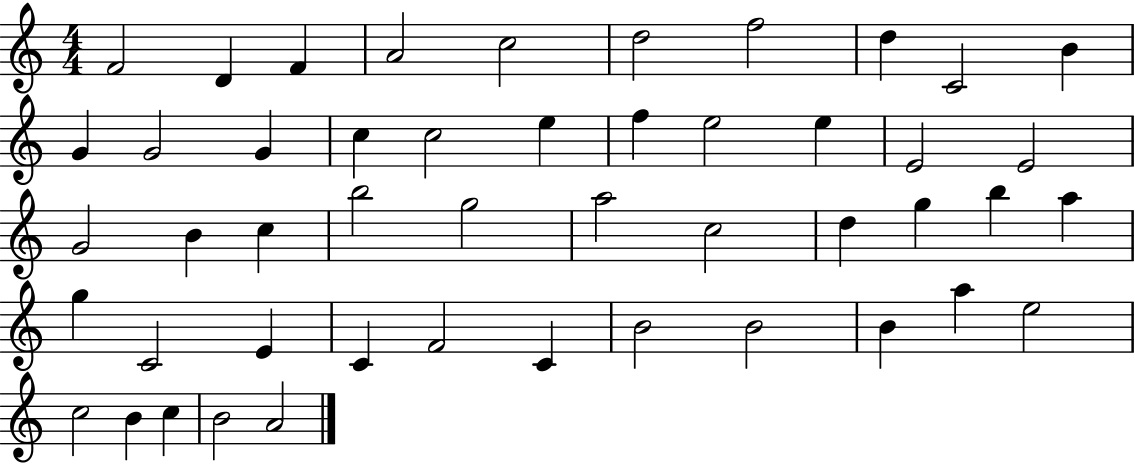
F4/h D4/q F4/q A4/h C5/h D5/h F5/h D5/q C4/h B4/q G4/q G4/h G4/q C5/q C5/h E5/q F5/q E5/h E5/q E4/h E4/h G4/h B4/q C5/q B5/h G5/h A5/h C5/h D5/q G5/q B5/q A5/q G5/q C4/h E4/q C4/q F4/h C4/q B4/h B4/h B4/q A5/q E5/h C5/h B4/q C5/q B4/h A4/h